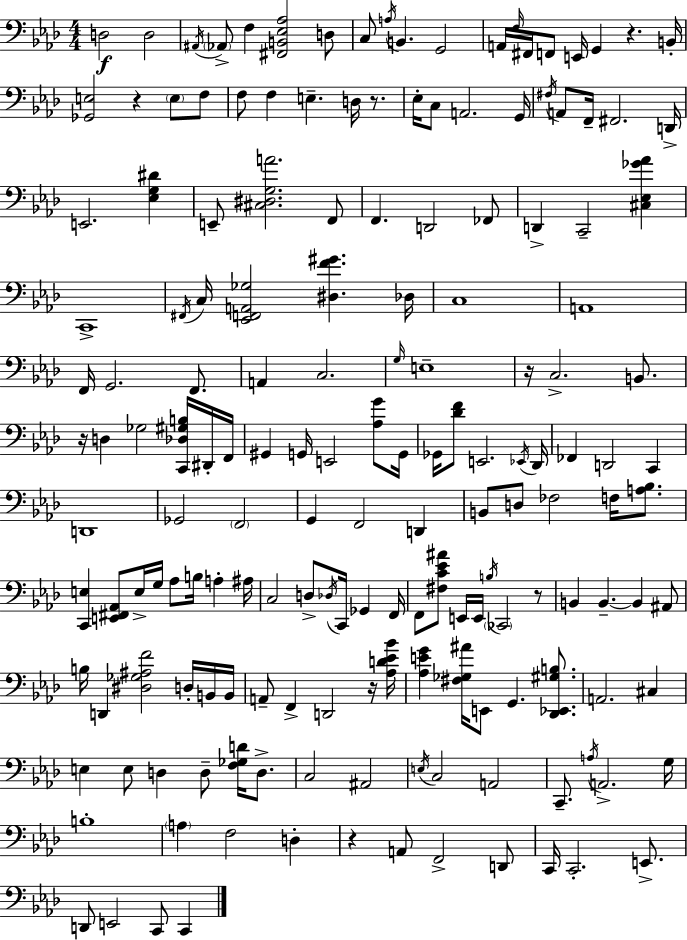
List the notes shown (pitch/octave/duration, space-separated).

D3/h D3/h {A#2/s} Ab2/e F3/q [F#2,B2,Eb3,Ab3]/h D3/e C3/e {A3/s} B2/q. G2/h A2/s {F3/s} F#2/s F2/e E2/s G2/q R/q. B2/s [Gb2,E3]/h R/q E3/e F3/e F3/e F3/q E3/q. D3/s R/e. Eb3/s C3/e A2/h. G2/s {F#3/s} A2/e F2/s F#2/h. D2/s E2/h. [Eb3,G3,D#4]/q E2/e [C#3,D#3,G3,A4]/h. F2/e F2/q. D2/h Fb2/e D2/q C2/h [C#3,Eb3,Gb4,Ab4]/q C2/w {F#2/s} C3/s [Eb2,F2,A2,Gb3]/h [D#3,F4,G#4]/q. Db3/s C3/w A2/w F2/s G2/h. F2/e. A2/q C3/h. {G3/s} E3/w R/s C3/h. B2/e. R/s D3/q Gb3/h [C2,Db3,G#3,B3]/s D#2/s F2/s G#2/q G2/s E2/h [Ab3,G4]/e G2/s Gb2/s [Db4,F4]/e E2/h. {Eb2/s} Db2/s Fb2/q D2/h C2/q D2/w Gb2/h F2/h G2/q F2/h D2/q B2/e D3/e Fb3/h F3/s [A3,Bb3]/e. [C2,E3]/q [E2,F#2,Ab2]/e E3/s G3/s Ab3/e B3/s A3/q A#3/s C3/h D3/e {Db3/s} C2/s Gb2/q F2/s F2/e [F#3,C4,Eb4,A#4]/e E2/s E2/s {B3/s} Cb2/h R/e B2/q B2/q. B2/q A#2/e B3/s D2/q [D#3,Gb3,A#3,F4]/h D3/s B2/s B2/s A2/e F2/q D2/h R/s [Ab3,D4,Eb4,Bb4]/s [Ab3,E4,G4]/q [F#3,Gb3,A#4]/s E2/e G2/q. [Db2,Eb2,G#3,B3]/e. A2/h. C#3/q E3/q E3/e D3/q D3/e [F3,Gb3,D4]/s D3/e. C3/h A#2/h {E3/s} C3/h A2/h C2/e. {A3/s} A2/h. G3/s B3/w A3/q F3/h D3/q R/q A2/e F2/h D2/e C2/s C2/h. E2/e. D2/e E2/h C2/e C2/q